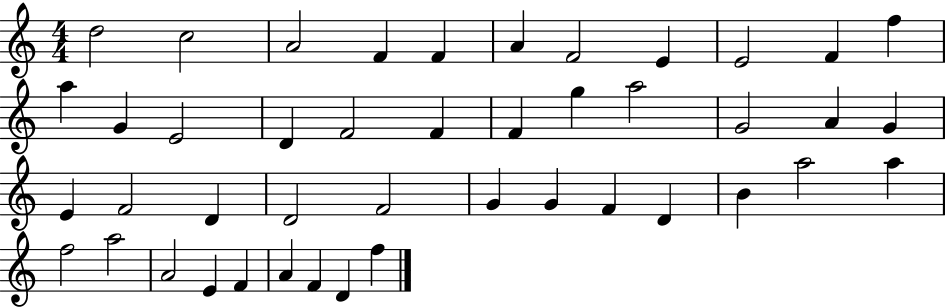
{
  \clef treble
  \numericTimeSignature
  \time 4/4
  \key c \major
  d''2 c''2 | a'2 f'4 f'4 | a'4 f'2 e'4 | e'2 f'4 f''4 | \break a''4 g'4 e'2 | d'4 f'2 f'4 | f'4 g''4 a''2 | g'2 a'4 g'4 | \break e'4 f'2 d'4 | d'2 f'2 | g'4 g'4 f'4 d'4 | b'4 a''2 a''4 | \break f''2 a''2 | a'2 e'4 f'4 | a'4 f'4 d'4 f''4 | \bar "|."
}